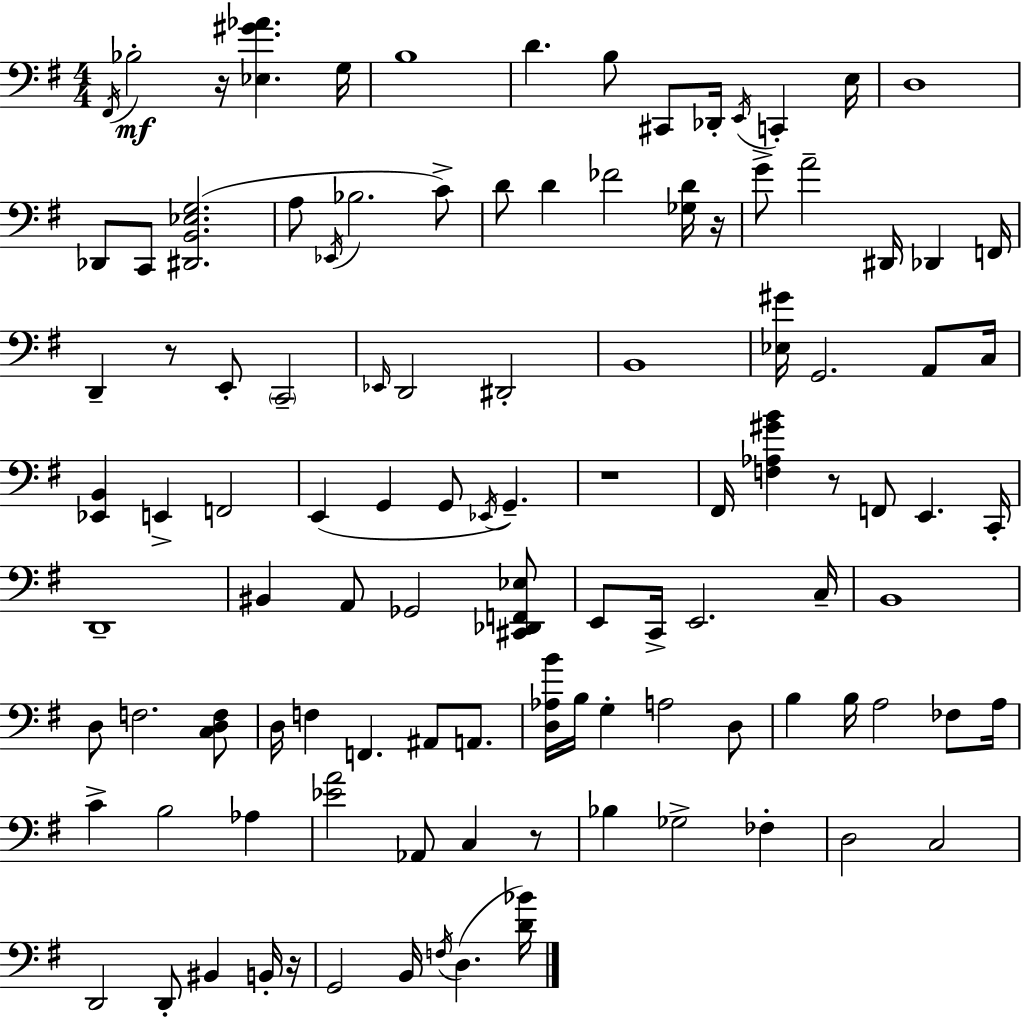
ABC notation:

X:1
T:
M:4/4
L:1/8
K:G clef=bass
{/F,,/2} !mf!._B,4 z/2 [_E,^G_A]3 =G,/2 | B,8 | D3 B, ^C,, ._D,,/2 {/E,,/2} .=C,,2 E,/2 | D,8 |
_D,, C,, ([^D,,B,,_E,G,]6 | A, {/_E,,/2} _B,6 !accent!C) | D D2 _F4 [_G,D]/2 z/2 | !accent!G !tenuto!A4 ^D,,/2 _D,,2 =F,,/2 |
!tenuto!D,,2 z .E,, !tenuto!C,,4 | {_E,,/2} D,,4 .^D,,4 | B,,8 | [_E,^G]/2 =G,,6 A,, C,/2 |
[_E,,B,,]2 !accent!=E,,2 =F,,4 | (E,,2 G,,2 G,, {/_E,,/2} !tenuto!G,,3) | z8 | F,,/2 [=F,_A,^GB]2 z =F,, E,,3 .C,,/2 |
!tenuto!D,,8 | ^B,,2 A,, _G,,4 [^C,,_D,,=F,,_E,] | E,, !accent!C,,/2 E,,6 !tenuto!C,/2 | B,,8 |
D, =F,6 [C,D,=F,] | D,/2 =F,2 =F,,3 ^A,, =A,,3/2 | [D,_A,B]/2 B,/2 .G,2 =A,4 D, | B,2 B,/2 A,4 _F, A,/2 |
!accent!C2 B,4 _A,2 | [_EA]4 _A,, C,2 z | _B,2 !accent!_G,4 ._F,2 | D,4 C,4 |
D,,4 .D,, ^B,,2 .=B,,/2 z/2 | G,,4 B,,/2 {/=F,/2} (D,3 [D_B]/2) |]